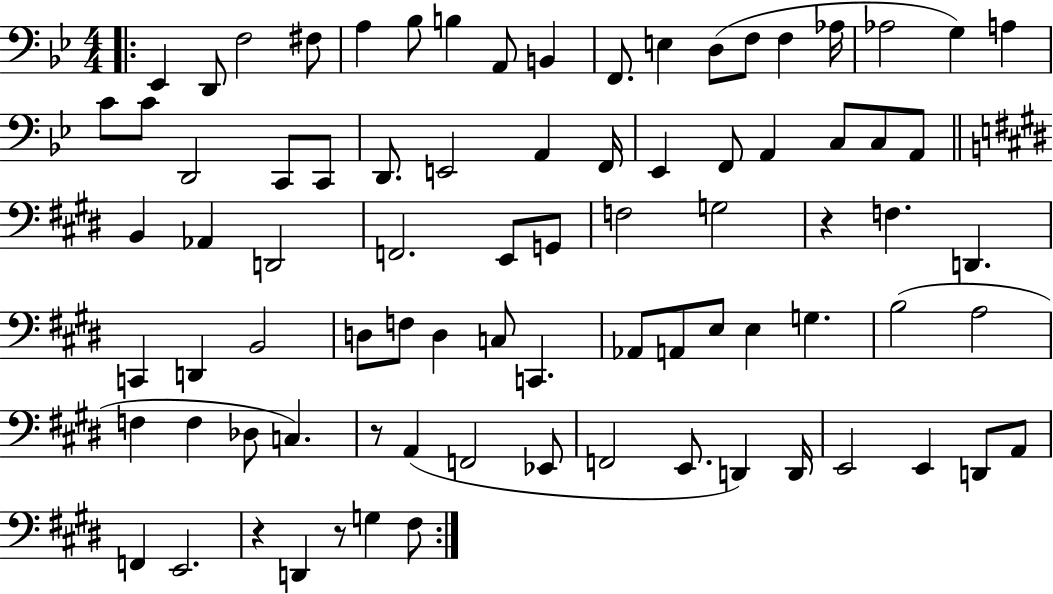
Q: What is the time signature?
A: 4/4